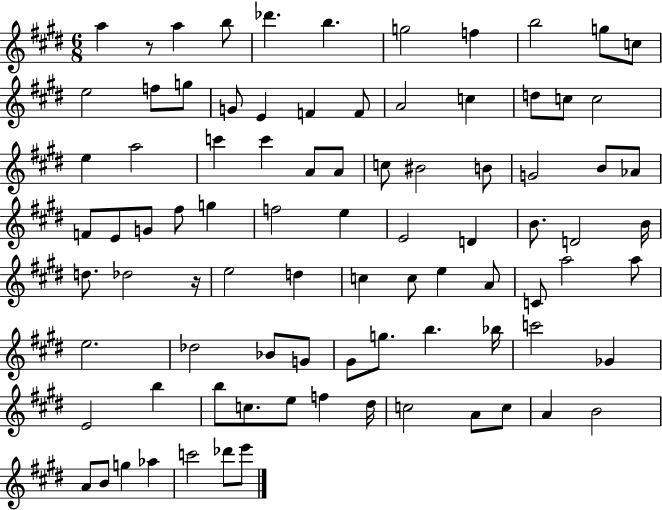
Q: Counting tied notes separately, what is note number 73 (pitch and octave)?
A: F5